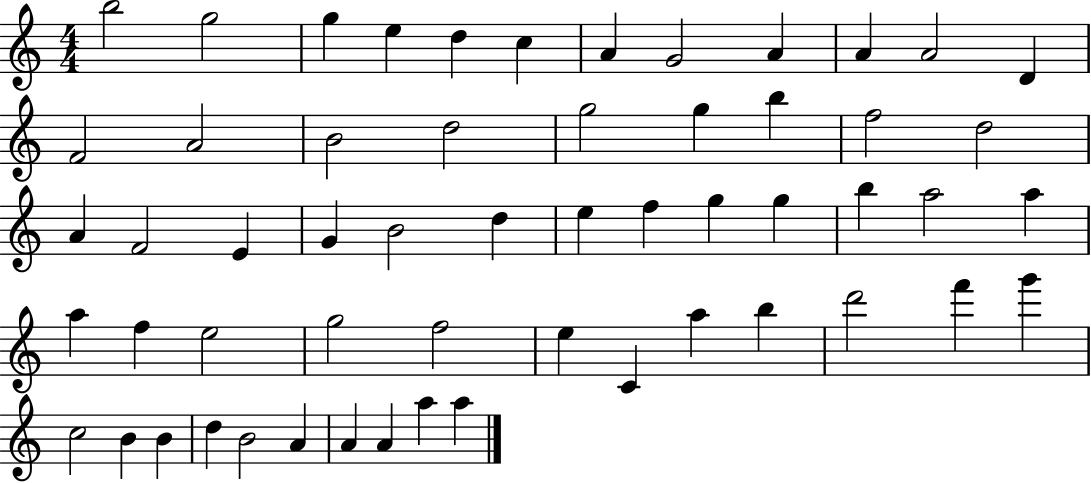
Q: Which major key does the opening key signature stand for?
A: C major